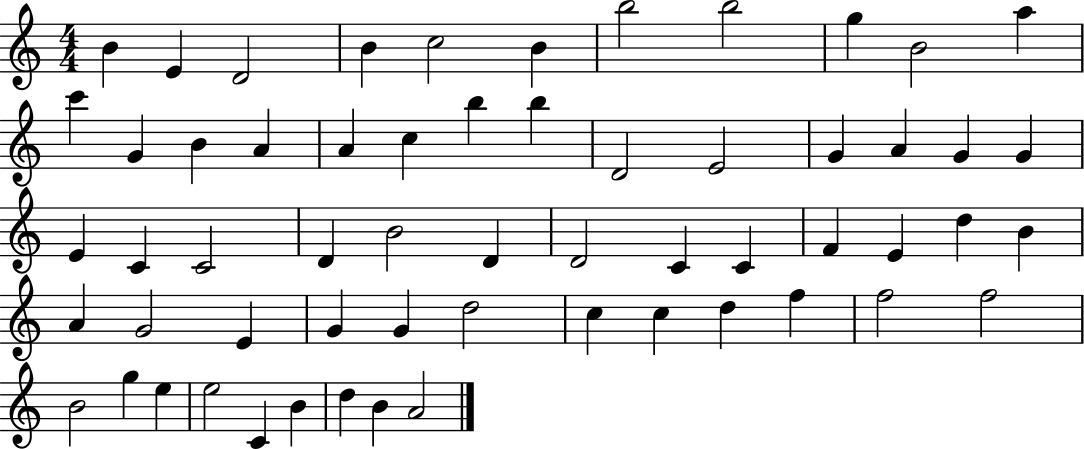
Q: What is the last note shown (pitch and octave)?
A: A4